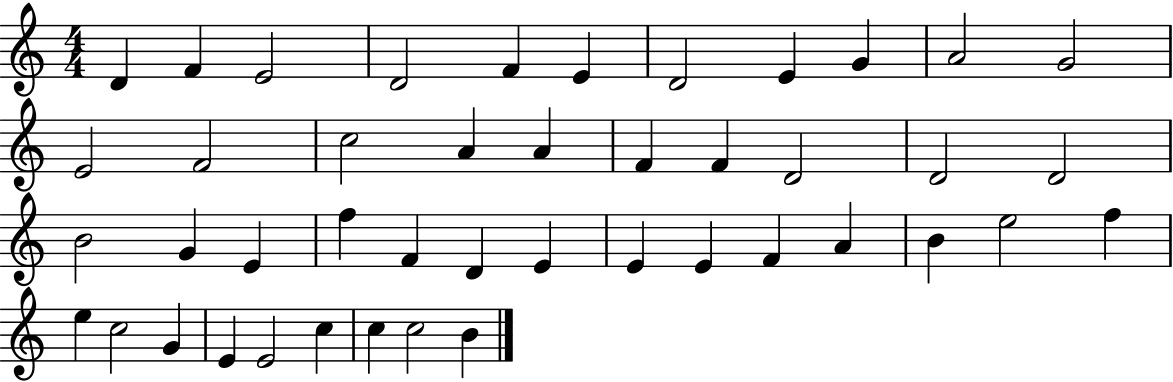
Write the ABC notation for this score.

X:1
T:
M:4/4
L:1/8
K:C
D2 F2 E4 | D4 F2 E2 | D4 E2 G2 | A4 G4 |
E4 F4 | c4 A2 A2 | F2 F2 D4 | D4 D4 |
B4 G2 E2 | f2 F2 D2 E2 | E2 E2 F2 A2 | B2 e4 f2 |
e2 c4 G2 | E2 E4 c2 | c2 c4 B2 |]